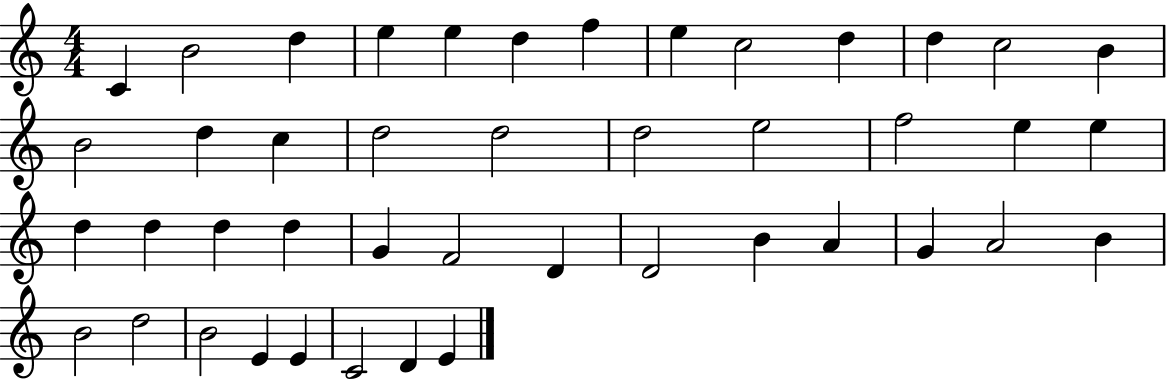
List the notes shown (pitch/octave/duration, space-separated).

C4/q B4/h D5/q E5/q E5/q D5/q F5/q E5/q C5/h D5/q D5/q C5/h B4/q B4/h D5/q C5/q D5/h D5/h D5/h E5/h F5/h E5/q E5/q D5/q D5/q D5/q D5/q G4/q F4/h D4/q D4/h B4/q A4/q G4/q A4/h B4/q B4/h D5/h B4/h E4/q E4/q C4/h D4/q E4/q